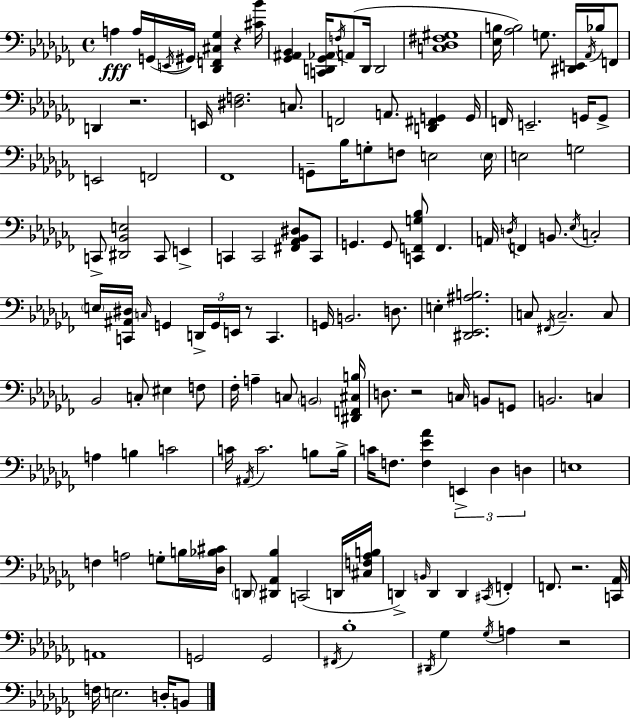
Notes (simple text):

A3/q A3/s G2/s {E2/s} G#2/s [Db2,F2,C#3,Gb3]/q R/q [C#4,Bb4]/s [Gb2,A#2,Bb2]/q [C2,D2,Gb2,Ab2]/s {F3/s} A2/e D2/s D2/h [C3,Db3,F#3,G#3]/w [Eb3,B3]/s [Ab3,B3]/h G3/e. [D#2,E2]/s {Ab2/s} Bb3/s F2/e D2/q R/h. E2/s [D#3,F3]/h. C3/e. F2/h A2/e. [D2,F#2,G2]/q G2/s F2/s E2/h. G2/s G2/e E2/h F2/h Fb2/w G2/e Bb3/s G3/e F3/e E3/h E3/s E3/h G3/h C2/e [D#2,Bb2,E3]/h C2/e E2/q C2/q C2/h [F#2,Ab2,Bb2,D#3]/e C2/e G2/q. G2/e [C2,F2,G3,Bb3]/e F2/q. A2/s {D3/s} F2/q B2/e. {Eb3/s} C3/h E3/s [C2,A#2,D#3]/s {C3/s} G2/q 3(D2/s G2/s E2/s) R/e C2/q. G2/s B2/h. D3/e. E3/q [D#2,Eb2,A#3,B3]/h. C3/e {F#2/s} C3/h. C3/e Bb2/h C3/e E#3/q F3/e Fb3/s A3/q C3/e B2/h [D#2,F2,C#3,B3]/s D3/e. R/h C3/s B2/e G2/e B2/h. C3/q A3/q B3/q C4/h C4/s {A#2/s} C4/h. B3/e B3/s C4/s F3/e. [F3,Eb4,Ab4]/q 3(E2/q Db3/q D3/q) E3/w F3/q A3/h G3/e B3/s [Db3,Bb3,C#4]/s D2/e [D#2,Ab2,Bb3]/q C2/h D2/s [C#3,F3,Ab3,B3]/s D2/q {B2/s} D2/q D2/q {C#2/s} F2/q F2/e. R/h. [C2,Ab2]/s A2/w G2/h G2/h {F#2/s} Bb3/w {D#2/s} Gb3/q {Gb3/s} A3/q R/h F3/s E3/h. D3/s B2/e